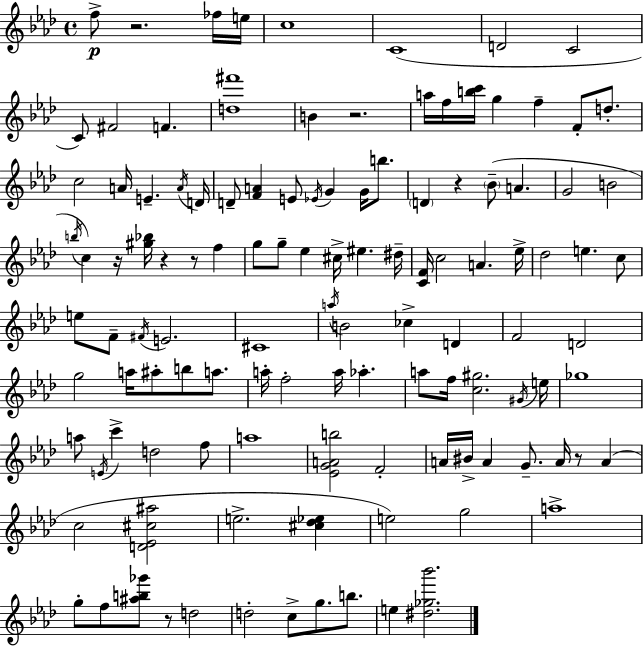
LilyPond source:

{
  \clef treble
  \time 4/4
  \defaultTimeSignature
  \key f \minor
  f''8->\p r2. fes''16 e''16 | c''1 | c'1( | d'2 c'2 | \break c'8) fis'2 f'4. | <d'' fis'''>1 | b'4 r2. | a''16 f''16 <b'' c'''>16 g''4 f''4-- f'8-. d''8.-. | \break c''2 a'16 e'4.-- \acciaccatura { a'16 } d'16 | d'8-- <f' a'>4 e'8 \acciaccatura { ees'16 } g'4 g'16 b''8. | \parenthesize d'4 r4 \parenthesize bes'8--( a'4. | g'2 b'2 | \break \acciaccatura { b''16 }) c''4 r16 <gis'' bes''>16 r4 r8 f''4 | g''8 g''8-- ees''4 cis''16-> eis''4. dis''16-- | <c' f'>16 c''2 a'4. ees''16-> | des''2 e''4. c''8 | \break e''8 f'8-- \acciaccatura { fis'16 } e'2. | cis'1 | \acciaccatura { a''16 } b'2 ces''4-> d'4 | f'2 d'2 | \break g''2 a''16 ais''8-. b''8 a''8. | a''16-. f''2-. a''16 aes''4.-. | a''8 f''16 <c'' gis''>2. \acciaccatura { gis'16 } e''16 | ges''1 | \break a''8 \acciaccatura { e'16 } c'''4-> d''2 f''8 | a''1 | <ees' g' a' b''>2 f'2-. | a'16 bis'16-> a'4 g'8.-- a'16 r8 a'4( | \break c''2 <d' ees' cis'' ais''>2 | e''2.-> <cis'' des'' ees''>4 | e''2) g''2 | a''1-> | \break g''8-. f''8 <ais'' b'' ges'''>8 r8 d''2 | d''2-. c''8-> g''8. b''8. | e''4 <dis'' ges'' bes'''>2. | \bar "|."
}